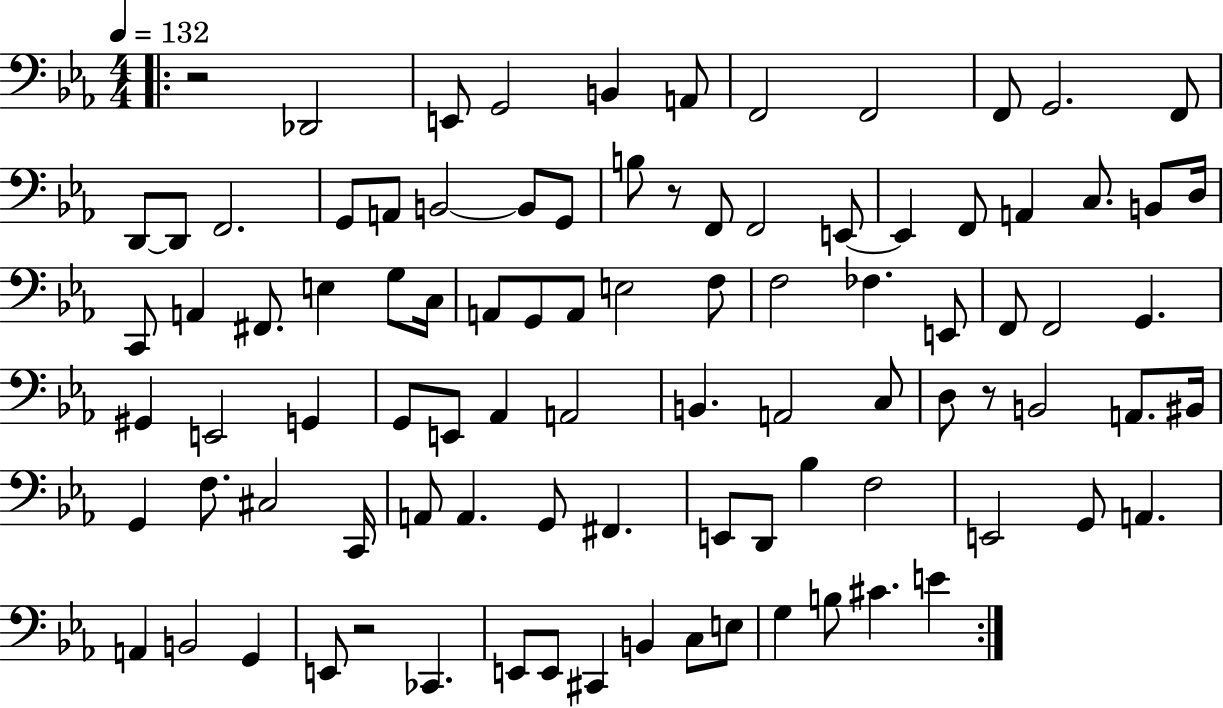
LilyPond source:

{
  \clef bass
  \numericTimeSignature
  \time 4/4
  \key ees \major
  \tempo 4 = 132
  \repeat volta 2 { \bar ".|:" r2 des,2 | e,8 g,2 b,4 a,8 | f,2 f,2 | f,8 g,2. f,8 | \break d,8~ d,8 f,2. | g,8 a,8 b,2~ b,8 g,8 | b8 r8 f,8 f,2 e,8~ | e,4 f,8 a,4 c8. b,8 d16 | \break c,8 a,4 fis,8. e4 g8 c16 | a,8 g,8 a,8 e2 f8 | f2 fes4. e,8 | f,8 f,2 g,4. | \break gis,4 e,2 g,4 | g,8 e,8 aes,4 a,2 | b,4. a,2 c8 | d8 r8 b,2 a,8. bis,16 | \break g,4 f8. cis2 c,16 | a,8 a,4. g,8 fis,4. | e,8 d,8 bes4 f2 | e,2 g,8 a,4. | \break a,4 b,2 g,4 | e,8 r2 ces,4. | e,8 e,8 cis,4 b,4 c8 e8 | g4 b8 cis'4. e'4 | \break }
}